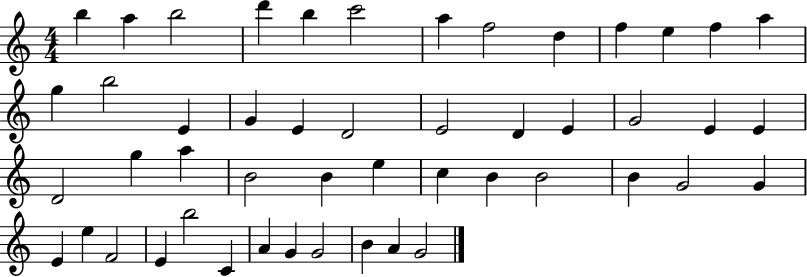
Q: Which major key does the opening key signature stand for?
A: C major